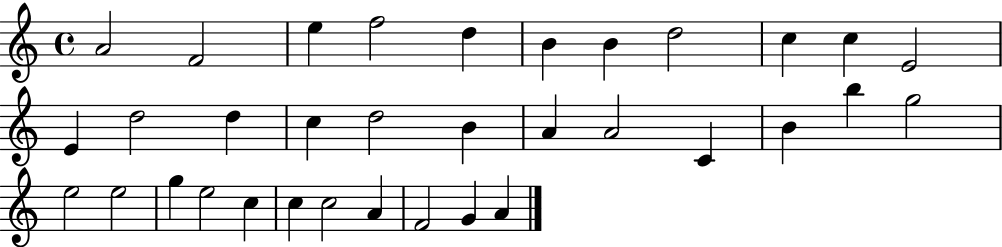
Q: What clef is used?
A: treble